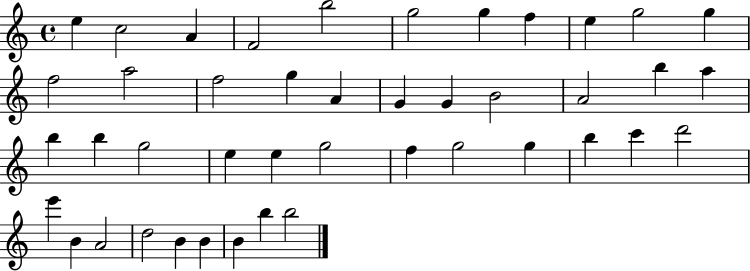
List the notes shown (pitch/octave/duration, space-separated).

E5/q C5/h A4/q F4/h B5/h G5/h G5/q F5/q E5/q G5/h G5/q F5/h A5/h F5/h G5/q A4/q G4/q G4/q B4/h A4/h B5/q A5/q B5/q B5/q G5/h E5/q E5/q G5/h F5/q G5/h G5/q B5/q C6/q D6/h E6/q B4/q A4/h D5/h B4/q B4/q B4/q B5/q B5/h